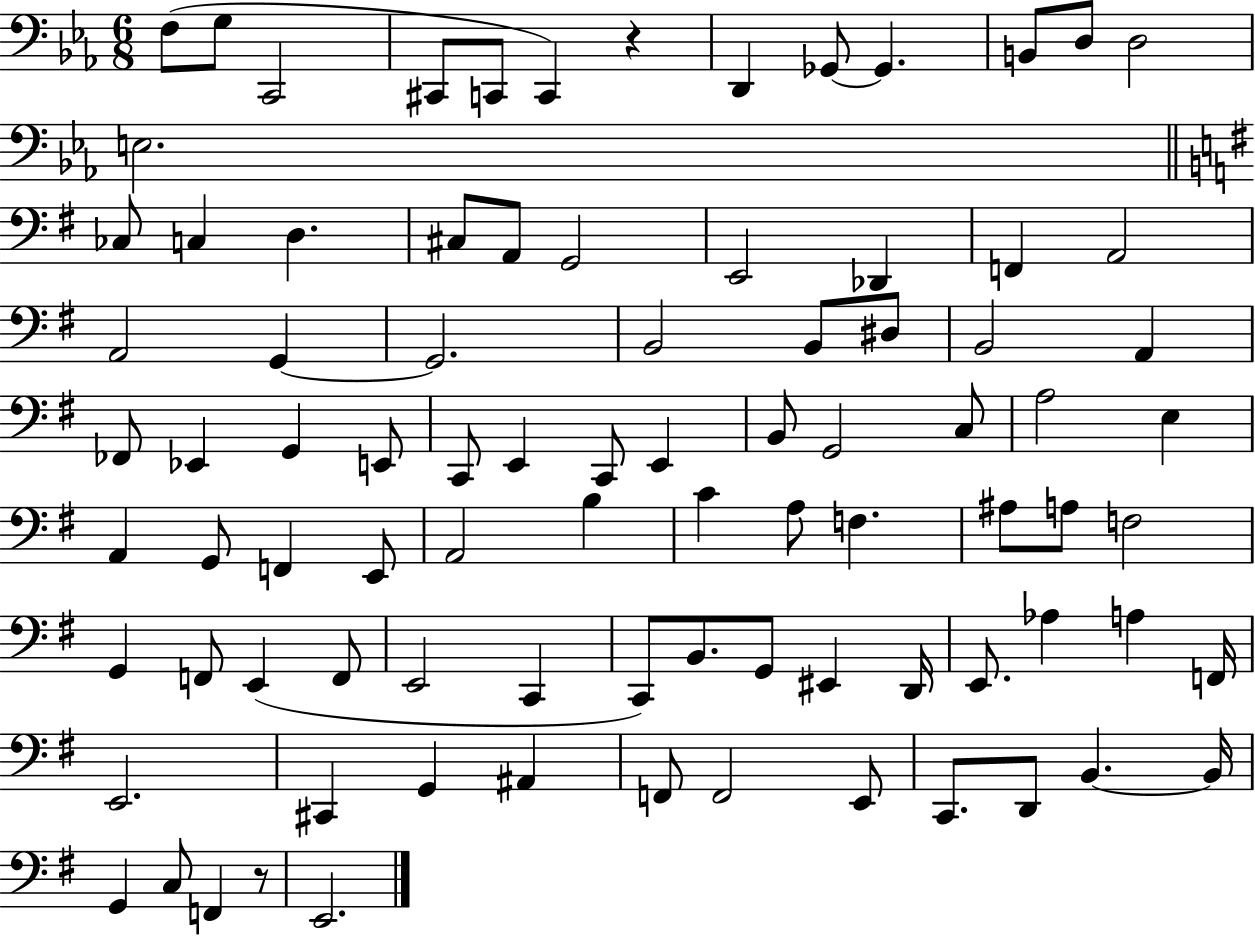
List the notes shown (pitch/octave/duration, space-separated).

F3/e G3/e C2/h C#2/e C2/e C2/q R/q D2/q Gb2/e Gb2/q. B2/e D3/e D3/h E3/h. Cb3/e C3/q D3/q. C#3/e A2/e G2/h E2/h Db2/q F2/q A2/h A2/h G2/q G2/h. B2/h B2/e D#3/e B2/h A2/q Fb2/e Eb2/q G2/q E2/e C2/e E2/q C2/e E2/q B2/e G2/h C3/e A3/h E3/q A2/q G2/e F2/q E2/e A2/h B3/q C4/q A3/e F3/q. A#3/e A3/e F3/h G2/q F2/e E2/q F2/e E2/h C2/q C2/e B2/e. G2/e E#2/q D2/s E2/e. Ab3/q A3/q F2/s E2/h. C#2/q G2/q A#2/q F2/e F2/h E2/e C2/e. D2/e B2/q. B2/s G2/q C3/e F2/q R/e E2/h.